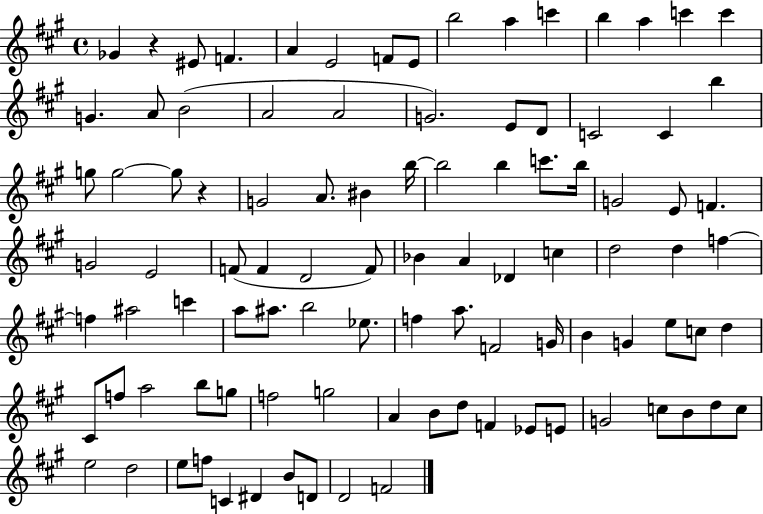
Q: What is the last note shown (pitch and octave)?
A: F4